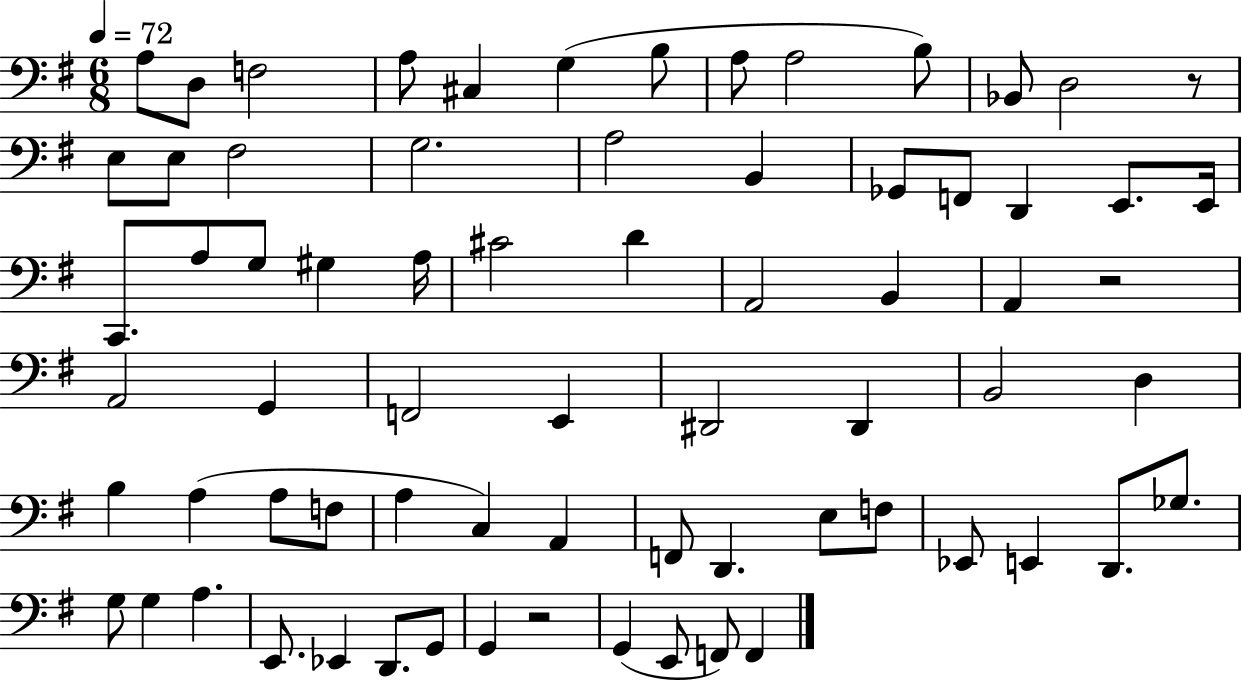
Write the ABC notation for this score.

X:1
T:
M:6/8
L:1/8
Q:1/4=72
K:G clef=bass
A, D, =F,4 | A, ^C,2 (G,2 B, | A, A,4 B,) | _B,, D,4 z |
E, E, F,4 | G,6 | A,4 B,,2 | _G,, =F,, D,,2 E,,3/2 E,,/2 |
C,,3/2 A, G, ^G,2 A,/2 | ^C4 D2 | A,,4 B,,2 | A,,2 z4 |
A,,4 G,,2 | =F,,4 E,,2 | ^D,,4 ^D,,2 | B,,4 D,2 |
B,2 (A,2 A, =F, | A,2 C,2) A,,2 | =F,, D,,3 E, =F, | _E,, =E,,2 D,,3/2 _G,3/2 |
G, G,2 A,3 | E,,3/2 _E,,2 D,,3/2 G,, | G,,2 z4 | (G,,2 E,, =F,,) =F,,2 |]